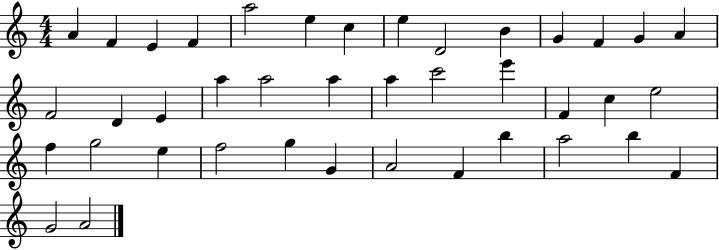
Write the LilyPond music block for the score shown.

{
  \clef treble
  \numericTimeSignature
  \time 4/4
  \key c \major
  a'4 f'4 e'4 f'4 | a''2 e''4 c''4 | e''4 d'2 b'4 | g'4 f'4 g'4 a'4 | \break f'2 d'4 e'4 | a''4 a''2 a''4 | a''4 c'''2 e'''4 | f'4 c''4 e''2 | \break f''4 g''2 e''4 | f''2 g''4 g'4 | a'2 f'4 b''4 | a''2 b''4 f'4 | \break g'2 a'2 | \bar "|."
}